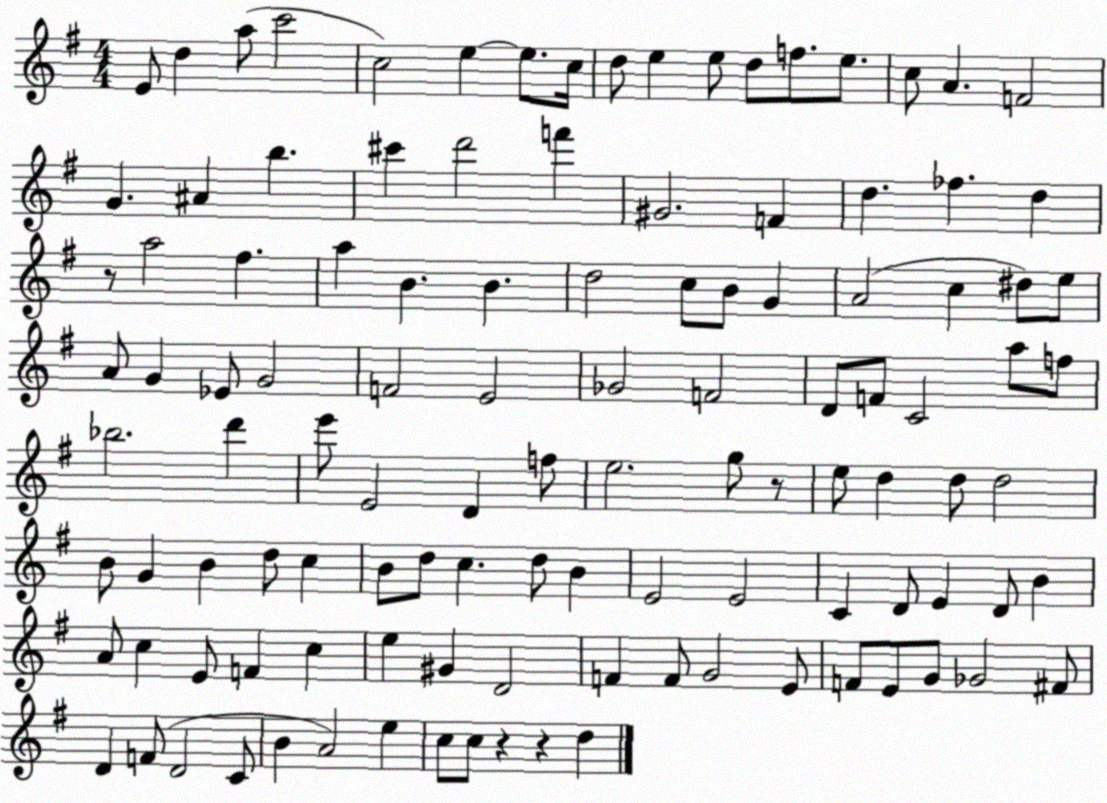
X:1
T:
M:4/4
L:1/8
K:G
E d2 (a c'4 | c4) e2- e3/2 c/2 | d e2 e d =f3/2 e3/2 | c A3 =F4 |
G3 ^A2 b3 | ^c'2 d'4 =f'2 | ^G6 =F2 | d3 _f3 d2 |
z a4 f3 | a2 B3 B3 | d4 c B G2 | (A4 c2 ^d) e |
A G2 _E G4 | =F4 E4 | _G4 =F4 | D =F C4 a =f |
_b6 d'2 | e' E4 D2 =f | e6 g z | e d2 d d4 |
B G2 B2 d c2 | B d c3 d B2 | E4 E4 | C2 D E2 D B2 |
A c2 E =F2 c2 | e2 ^G2 D4 | =F2 =F G4 E | =F E G _G4 ^F |
D2 (=F D4 C | B2 A4) e2 | c c z2 z2 d2 |]